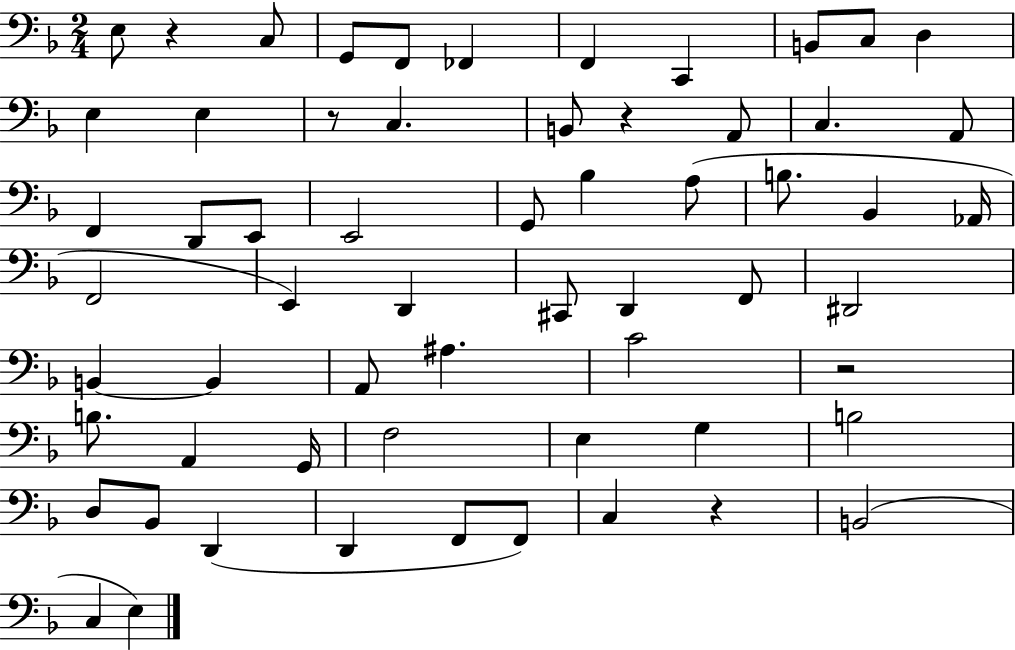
E3/e R/q C3/e G2/e F2/e Fb2/q F2/q C2/q B2/e C3/e D3/q E3/q E3/q R/e C3/q. B2/e R/q A2/e C3/q. A2/e F2/q D2/e E2/e E2/h G2/e Bb3/q A3/e B3/e. Bb2/q Ab2/s F2/h E2/q D2/q C#2/e D2/q F2/e D#2/h B2/q B2/q A2/e A#3/q. C4/h R/h B3/e. A2/q G2/s F3/h E3/q G3/q B3/h D3/e Bb2/e D2/q D2/q F2/e F2/e C3/q R/q B2/h C3/q E3/q